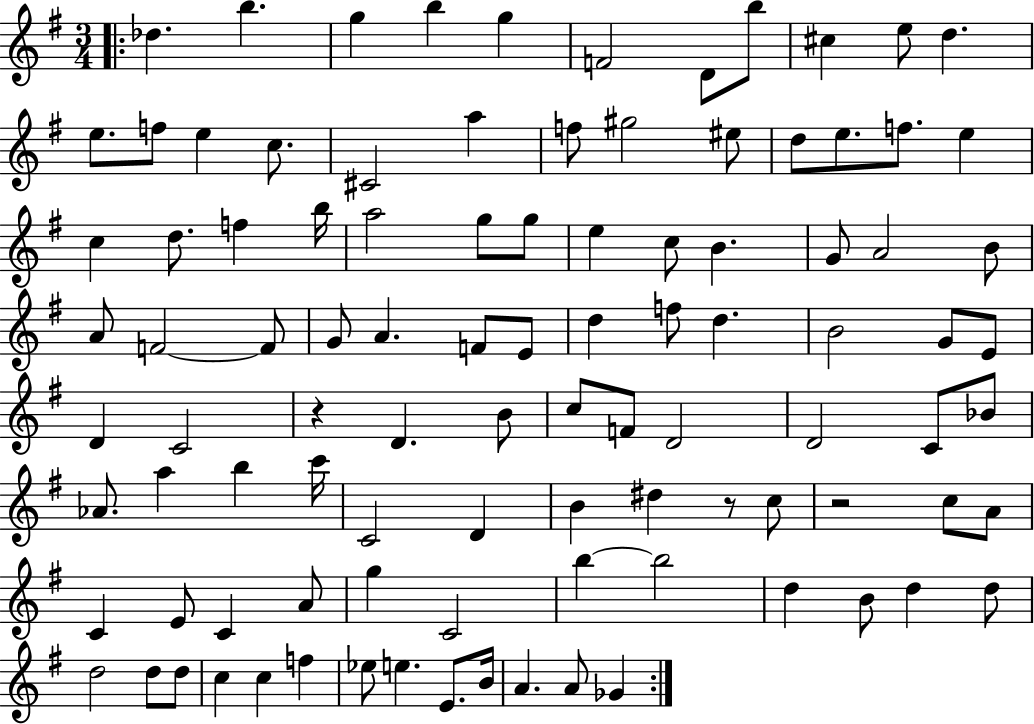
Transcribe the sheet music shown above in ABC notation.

X:1
T:
M:3/4
L:1/8
K:G
|: _d3 b3 | g2 b2 g2 | =F4 D b | ^c2 e d3 |
e3/2 =f e2 c3/2 | ^C4 a2 | =f ^g4 ^e | d e3/2 =f3/2 e2 |
c2 d3/2 =f2 b/2 | a4 g g | e2 c B3 | G A4 B |
A =F4- =F | G A3 =F E | d2 =f d3 | B4 G E |
D2 C4 | z2 D3 B | c =F D4 | D4 C _B |
_A3/2 =a2 b2 c'/2 | C4 D2 | B2 ^d2 z c | z4 c A |
C2 E C2 A | g2 C4 | b2- b4 | d2 B d2 d |
d4 d d | c2 c2 =f2 | _e =e3 =E3/2 B/2 | A3 A _G2 :|